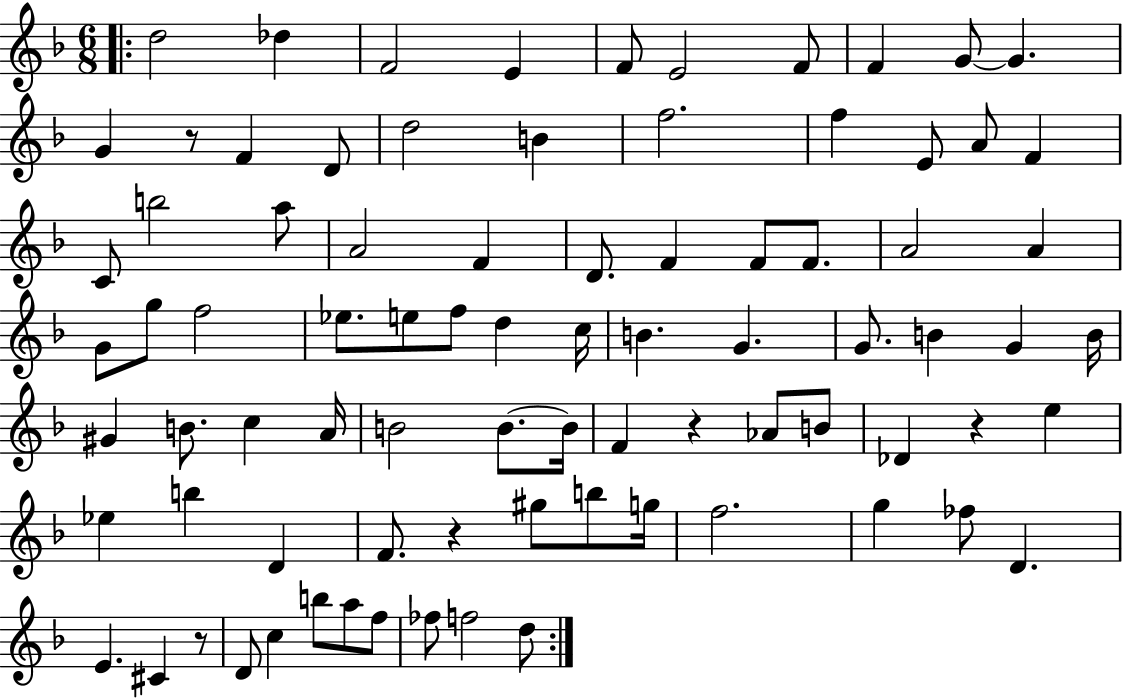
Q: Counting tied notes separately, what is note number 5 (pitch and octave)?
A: F4